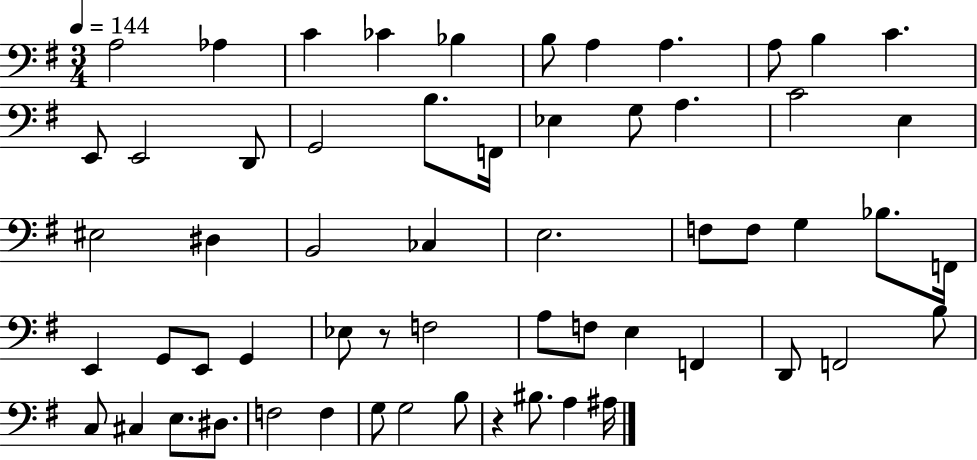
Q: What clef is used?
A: bass